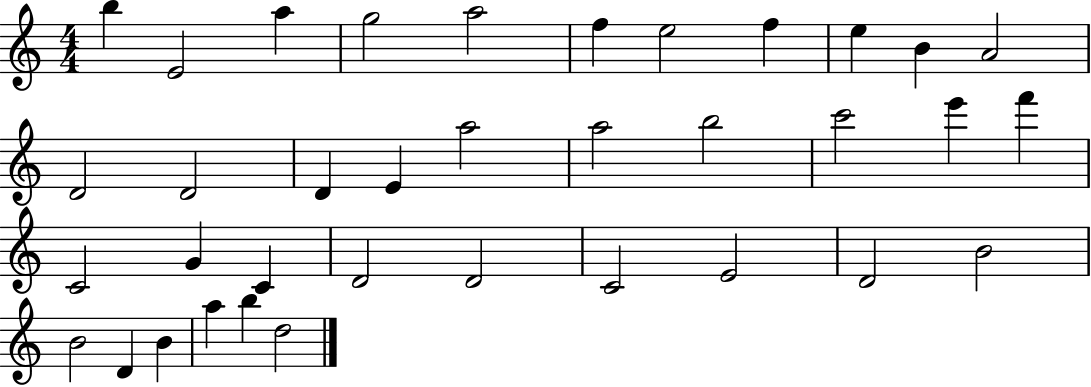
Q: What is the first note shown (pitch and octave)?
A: B5